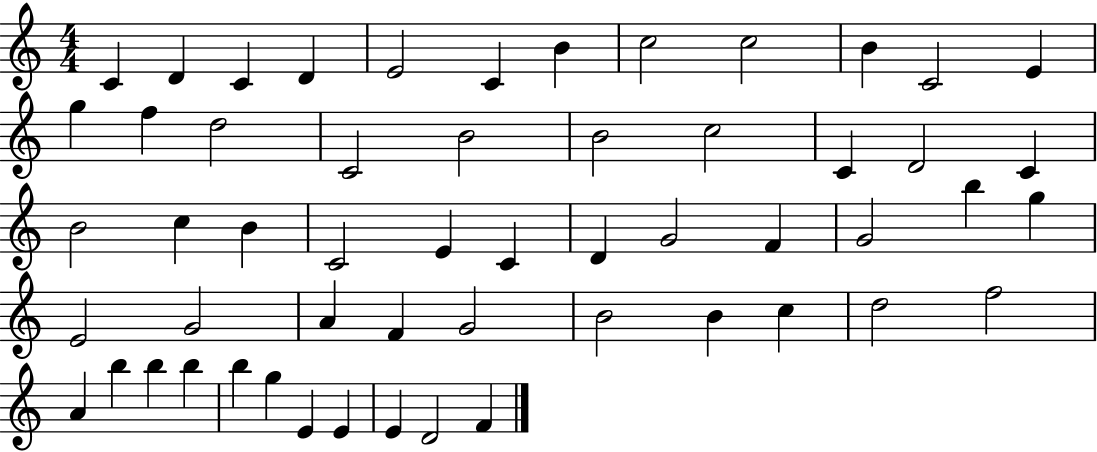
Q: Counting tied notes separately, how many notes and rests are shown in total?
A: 55